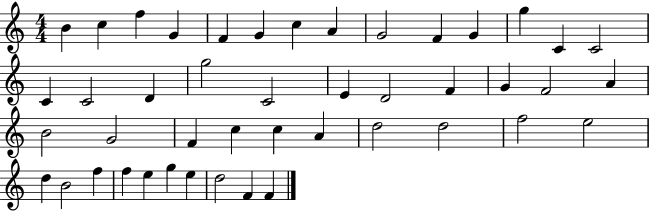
B4/q C5/q F5/q G4/q F4/q G4/q C5/q A4/q G4/h F4/q G4/q G5/q C4/q C4/h C4/q C4/h D4/q G5/h C4/h E4/q D4/h F4/q G4/q F4/h A4/q B4/h G4/h F4/q C5/q C5/q A4/q D5/h D5/h F5/h E5/h D5/q B4/h F5/q F5/q E5/q G5/q E5/q D5/h F4/q F4/q